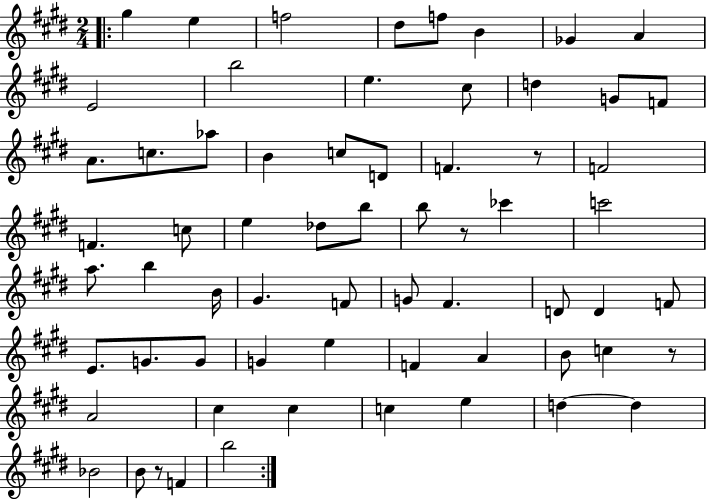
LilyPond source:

{
  \clef treble
  \numericTimeSignature
  \time 2/4
  \key e \major
  \repeat volta 2 { \bar ".|:" gis''4 e''4 | f''2 | dis''8 f''8 b'4 | ges'4 a'4 | \break e'2 | b''2 | e''4. cis''8 | d''4 g'8 f'8 | \break a'8. c''8. aes''8 | b'4 c''8 d'8 | f'4. r8 | f'2 | \break f'4. c''8 | e''4 des''8 b''8 | b''8 r8 ces'''4 | c'''2 | \break a''8. b''4 b'16 | gis'4. f'8 | g'8 fis'4. | d'8 d'4 f'8 | \break e'8. g'8. g'8 | g'4 e''4 | f'4 a'4 | b'8 c''4 r8 | \break a'2 | cis''4 cis''4 | c''4 e''4 | d''4~ d''4 | \break bes'2 | b'8 r8 f'4 | b''2 | }
}